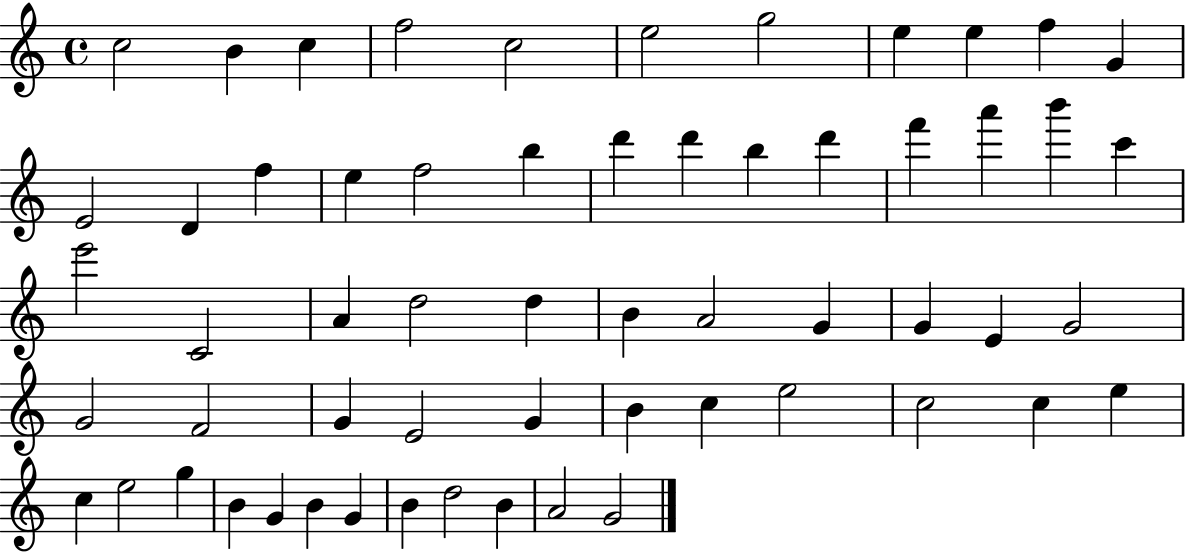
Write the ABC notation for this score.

X:1
T:
M:C
L:1/8
K:C
c4 B2 c2 | f4 c4 | e4 g4 | e2 e2 f2 G2 |
E4 D2 f2 | e2 f4 b2 | d'2 d'2 b2 d'2 | f'2 a'2 b'2 c'2 |
e'4 C4 | A2 d4 d2 | B2 A4 G2 | G2 E2 G4 |
G4 F4 | G2 E4 G2 | B2 c2 e4 | c4 c2 e2 |
c2 e4 g2 | B2 G2 B2 G2 | B2 d4 B2 | A4 G4 |]